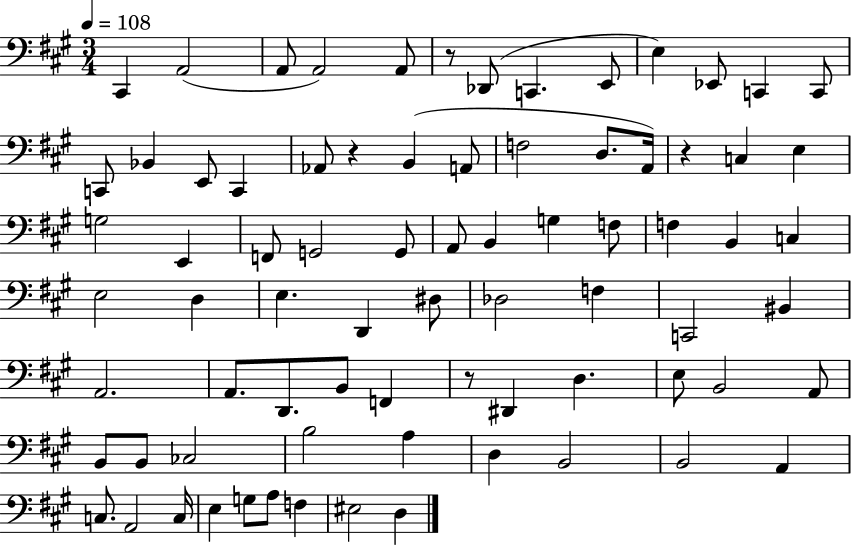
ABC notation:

X:1
T:
M:3/4
L:1/8
Q:1/4=108
K:A clef=bass
C,,2 (A,,4 | A,, A,,4) A,, | z (_D,, =C,,3 E,, | E,2) _E,, =C,,2 =C,, |
=C,, _B,,2 E,, =C,,2 | _A,, z2 (B,,2 =A,, | =F,4 D,3/2 A,,/2) | z2 =C,2 E,2 |
=G,4 E,,2 | =F,, =G,,4 =G,, | A,, B,,2 =G,2 =F, | =F,2 B,,2 =C,2 |
E,4 D,2 | E,3 D,,2 ^D, | _D,4 =F,2 | =C,,4 ^B,,2 |
A,,6 | A,,3/2 D,,3/2 B,, =F,,2 | z ^D,,2 =D,3 | E, B,,4 A,, |
B,, B,, _C,4 | B,4 A,2 | D,2 B,,4 | B,,4 A,,2 |
=C,3/2 A,,4 =C,/2 | E,2 =G, A, =F,2 | ^E,4 D,2 |]